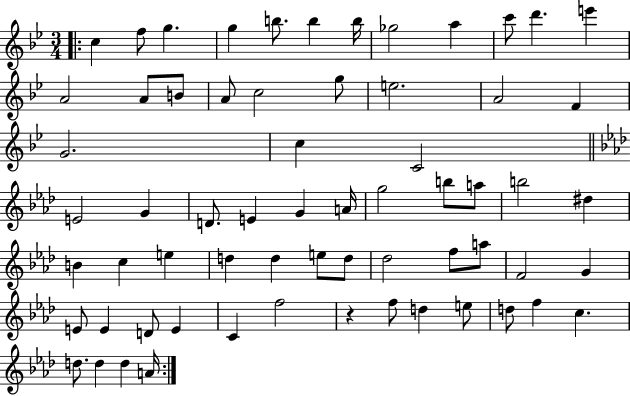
X:1
T:
M:3/4
L:1/8
K:Bb
|: c2 f g3 | g2 =b3/2 =b2 =b/2 | _g4 a2 | c' d'3 =e'2 |
A4 A =B | A c4 g | =e6 | A4 F2 |
G6 | c2 C4 ||
K:Ab
=E4 G2 | =D3/2 =E2 G2 =A/2 | g4 =b =a | =b4 ^d2 |
=B2 c2 =e2 | =d2 =d2 =e =d | d4 f =a | F4 G2 |
=E =E2 =D =E2 | C2 f4 | z2 f =d2 =e | =d f2 c3 |
=d3/2 =d2 =d2 =A/2 :|